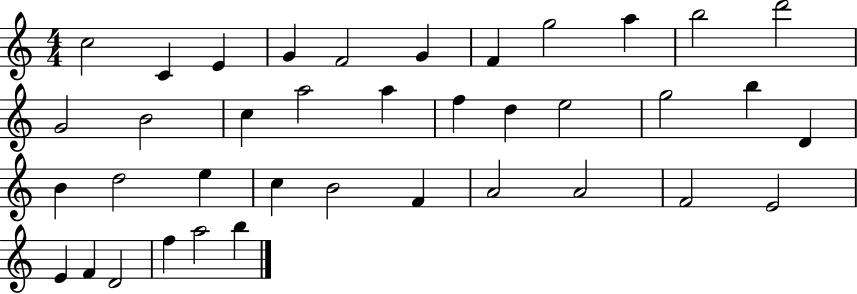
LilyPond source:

{
  \clef treble
  \numericTimeSignature
  \time 4/4
  \key c \major
  c''2 c'4 e'4 | g'4 f'2 g'4 | f'4 g''2 a''4 | b''2 d'''2 | \break g'2 b'2 | c''4 a''2 a''4 | f''4 d''4 e''2 | g''2 b''4 d'4 | \break b'4 d''2 e''4 | c''4 b'2 f'4 | a'2 a'2 | f'2 e'2 | \break e'4 f'4 d'2 | f''4 a''2 b''4 | \bar "|."
}